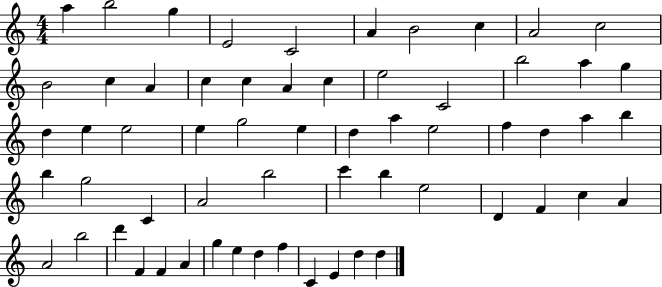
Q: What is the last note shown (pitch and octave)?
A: D5